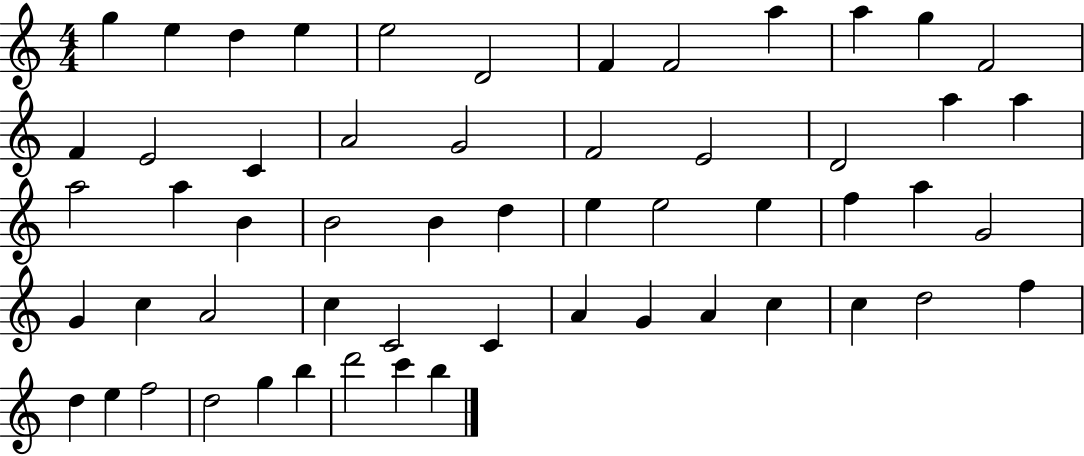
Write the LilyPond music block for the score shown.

{
  \clef treble
  \numericTimeSignature
  \time 4/4
  \key c \major
  g''4 e''4 d''4 e''4 | e''2 d'2 | f'4 f'2 a''4 | a''4 g''4 f'2 | \break f'4 e'2 c'4 | a'2 g'2 | f'2 e'2 | d'2 a''4 a''4 | \break a''2 a''4 b'4 | b'2 b'4 d''4 | e''4 e''2 e''4 | f''4 a''4 g'2 | \break g'4 c''4 a'2 | c''4 c'2 c'4 | a'4 g'4 a'4 c''4 | c''4 d''2 f''4 | \break d''4 e''4 f''2 | d''2 g''4 b''4 | d'''2 c'''4 b''4 | \bar "|."
}